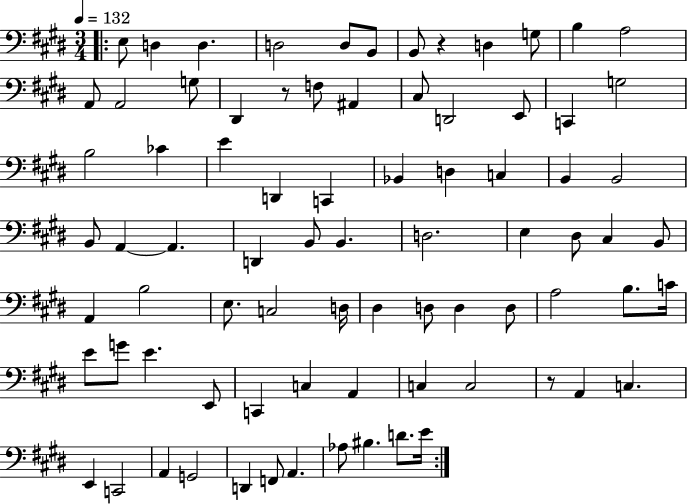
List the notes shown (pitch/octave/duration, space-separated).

E3/e D3/q D3/q. D3/h D3/e B2/e B2/e R/q D3/q G3/e B3/q A3/h A2/e A2/h G3/e D#2/q R/e F3/e A#2/q C#3/e D2/h E2/e C2/q G3/h B3/h Cb4/q E4/q D2/q C2/q Bb2/q D3/q C3/q B2/q B2/h B2/e A2/q A2/q. D2/q B2/e B2/q. D3/h. E3/q D#3/e C#3/q B2/e A2/q B3/h E3/e. C3/h D3/s D#3/q D3/e D3/q D3/e A3/h B3/e. C4/s E4/e G4/e E4/q. E2/e C2/q C3/q A2/q C3/q C3/h R/e A2/q C3/q. E2/q C2/h A2/q G2/h D2/q F2/e A2/q. Ab3/e B#3/q. D4/e. E4/s